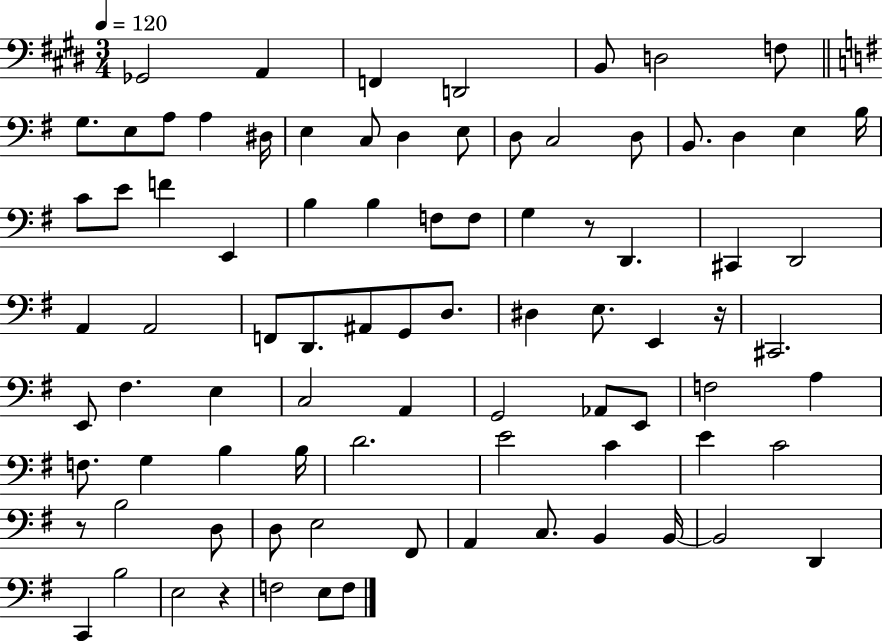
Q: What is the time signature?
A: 3/4